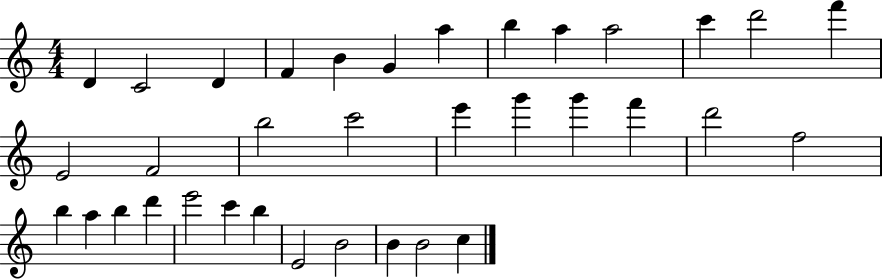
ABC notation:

X:1
T:
M:4/4
L:1/8
K:C
D2 C4 D2 | F2 B2 G2 a2 | b2 a2 a4 | c'2 d'4 f'2 |
E4 F4 | b4 c'4 | e'2 g'2 g'2 f'2 | d'4 f4 |
b2 a2 b2 d'2 | e'4 c'2 b2 | E4 B4 | B2 B4 c2 |]